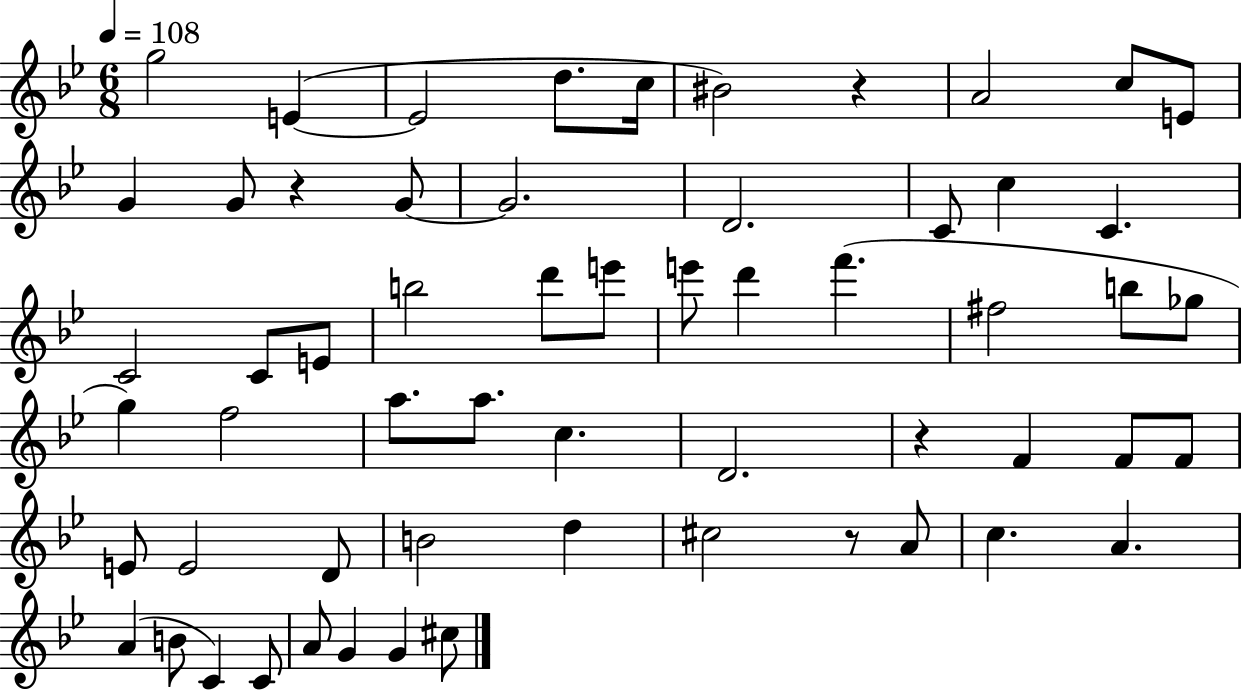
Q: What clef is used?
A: treble